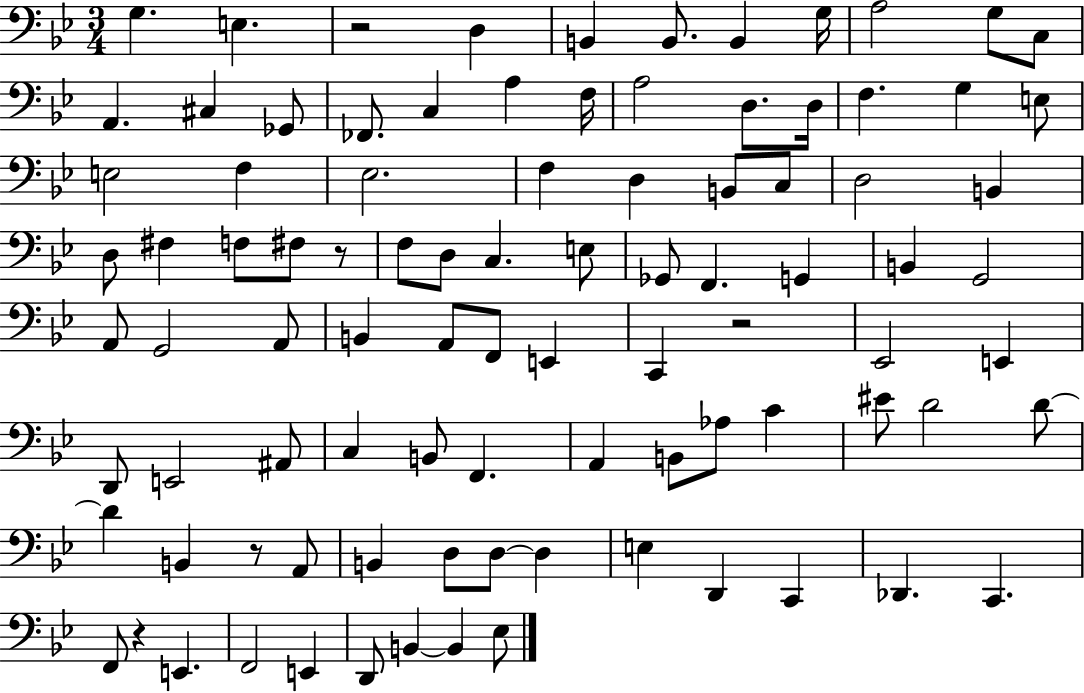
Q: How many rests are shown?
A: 5